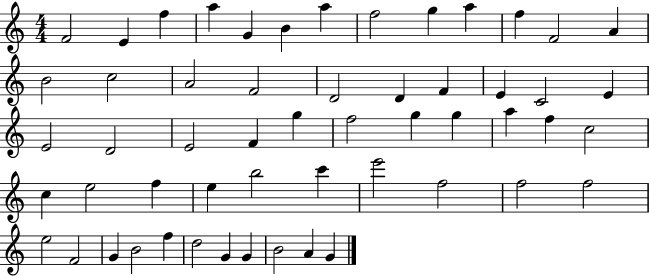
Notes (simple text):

F4/h E4/q F5/q A5/q G4/q B4/q A5/q F5/h G5/q A5/q F5/q F4/h A4/q B4/h C5/h A4/h F4/h D4/h D4/q F4/q E4/q C4/h E4/q E4/h D4/h E4/h F4/q G5/q F5/h G5/q G5/q A5/q F5/q C5/h C5/q E5/h F5/q E5/q B5/h C6/q E6/h F5/h F5/h F5/h E5/h F4/h G4/q B4/h F5/q D5/h G4/q G4/q B4/h A4/q G4/q